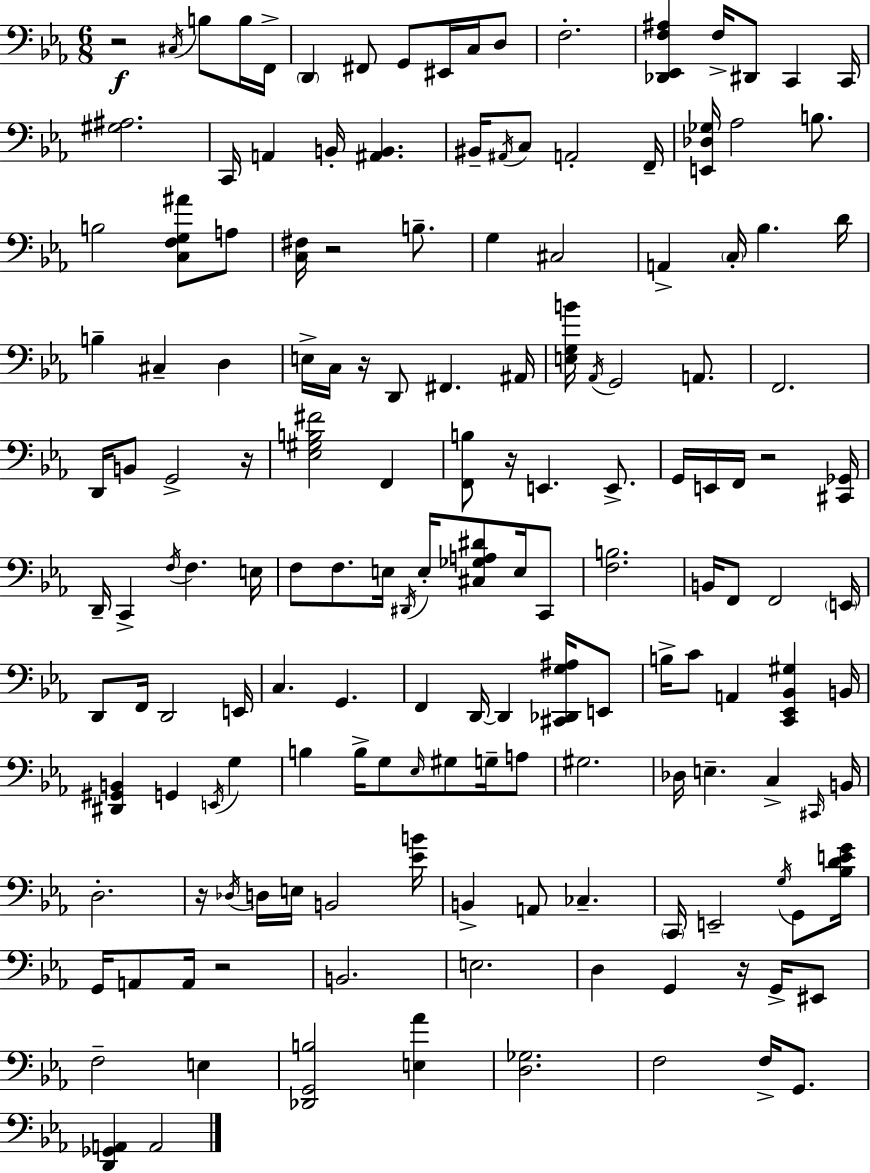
R/h {C#3/s} B3/e B3/s F2/s D2/q F#2/e G2/e E#2/s C3/s D3/e F3/h. [Db2,Eb2,F3,A#3]/q F3/s D#2/e C2/q C2/s [G#3,A#3]/h. C2/s A2/q B2/s [A#2,B2]/q. B#2/s {A#2/s} C3/e A2/h F2/s [E2,Db3,Gb3]/s Ab3/h B3/e. B3/h [C3,F3,G3,A#4]/e A3/e [C3,F#3]/s R/h B3/e. G3/q C#3/h A2/q C3/s Bb3/q. D4/s B3/q C#3/q D3/q E3/s C3/s R/s D2/e F#2/q. A#2/s [E3,G3,B4]/s {Ab2/s} G2/h A2/e. F2/h. D2/s B2/e G2/h R/s [Eb3,G#3,B3,F#4]/h F2/q [F2,B3]/e R/s E2/q. E2/e. G2/s E2/s F2/s R/h [C#2,Gb2]/s D2/s C2/q {F3/s} F3/q. E3/s F3/e F3/e. E3/s {D#2/s} E3/s [C#3,Gb3,A3,D#4]/e E3/s C2/e [F3,B3]/h. B2/s F2/e F2/h E2/s D2/e F2/s D2/h E2/s C3/q. G2/q. F2/q D2/s D2/q [C#2,Db2,G3,A#3]/s E2/e B3/s C4/e A2/q [C2,Eb2,Bb2,G#3]/q B2/s [D#2,G#2,B2]/q G2/q {E2/s} G3/q B3/q B3/s G3/e {Eb3/s} G#3/e G3/s A3/e G#3/h. Db3/s E3/q. C3/q {C#2/s} B2/s D3/h. R/s {Db3/s} D3/s E3/s B2/h [Eb4,B4]/s B2/q A2/e Cb3/q. C2/s E2/h {G3/s} G2/e [Bb3,D4,E4,G4]/s G2/s A2/e A2/s R/h B2/h. E3/h. D3/q G2/q R/s G2/s E#2/e F3/h E3/q [Db2,G2,B3]/h [E3,Ab4]/q [D3,Gb3]/h. F3/h F3/s G2/e. [D2,Gb2,A2]/q A2/h